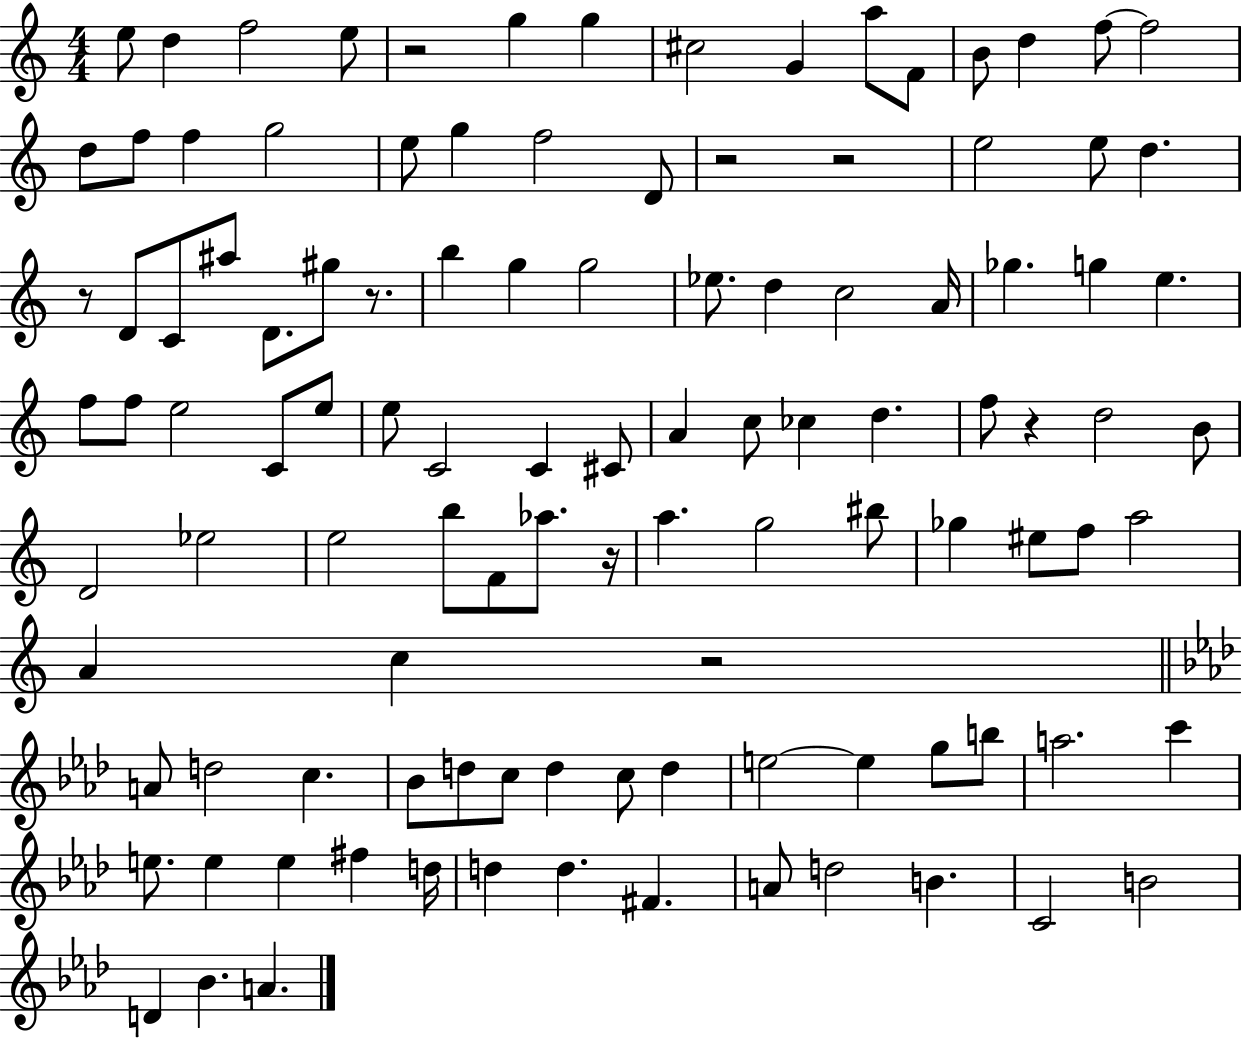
E5/e D5/q F5/h E5/e R/h G5/q G5/q C#5/h G4/q A5/e F4/e B4/e D5/q F5/e F5/h D5/e F5/e F5/q G5/h E5/e G5/q F5/h D4/e R/h R/h E5/h E5/e D5/q. R/e D4/e C4/e A#5/e D4/e. G#5/e R/e. B5/q G5/q G5/h Eb5/e. D5/q C5/h A4/s Gb5/q. G5/q E5/q. F5/e F5/e E5/h C4/e E5/e E5/e C4/h C4/q C#4/e A4/q C5/e Cb5/q D5/q. F5/e R/q D5/h B4/e D4/h Eb5/h E5/h B5/e F4/e Ab5/e. R/s A5/q. G5/h B#5/e Gb5/q E#5/e F5/e A5/h A4/q C5/q R/h A4/e D5/h C5/q. Bb4/e D5/e C5/e D5/q C5/e D5/q E5/h E5/q G5/e B5/e A5/h. C6/q E5/e. E5/q E5/q F#5/q D5/s D5/q D5/q. F#4/q. A4/e D5/h B4/q. C4/h B4/h D4/q Bb4/q. A4/q.